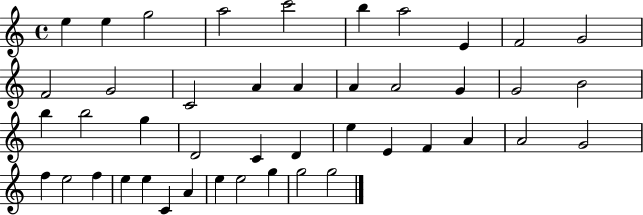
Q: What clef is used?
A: treble